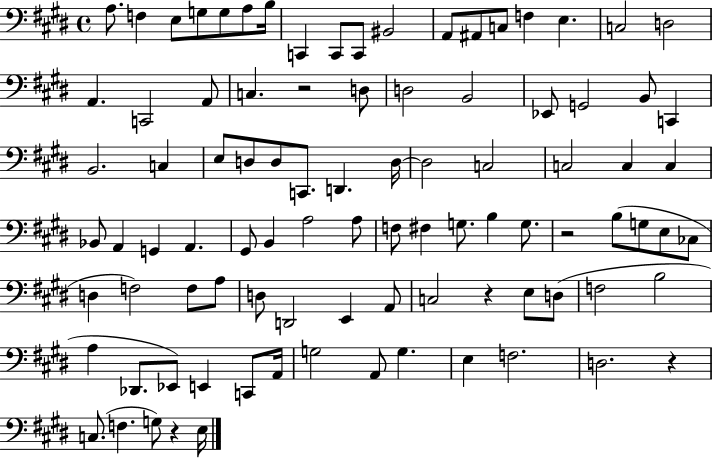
A3/e. F3/q E3/e G3/e G3/e A3/e B3/s C2/q C2/e C2/e B#2/h A2/e A#2/e C3/e F3/q E3/q. C3/h D3/h A2/q. C2/h A2/e C3/q. R/h D3/e D3/h B2/h Eb2/e G2/h B2/e C2/q B2/h. C3/q E3/e D3/e D3/e C2/e. D2/q. D3/s D3/h C3/h C3/h C3/q C3/q Bb2/e A2/q G2/q A2/q. G#2/e B2/q A3/h A3/e F3/e F#3/q G3/e. B3/q G3/e. R/h B3/e G3/e E3/e Cb3/e D3/q F3/h F3/e A3/e D3/e D2/h E2/q A2/e C3/h R/q E3/e D3/e F3/h B3/h A3/q Db2/e. Eb2/e E2/q C2/e A2/s G3/h A2/e G3/q. E3/q F3/h. D3/h. R/q C3/e. F3/q. G3/e R/q E3/s